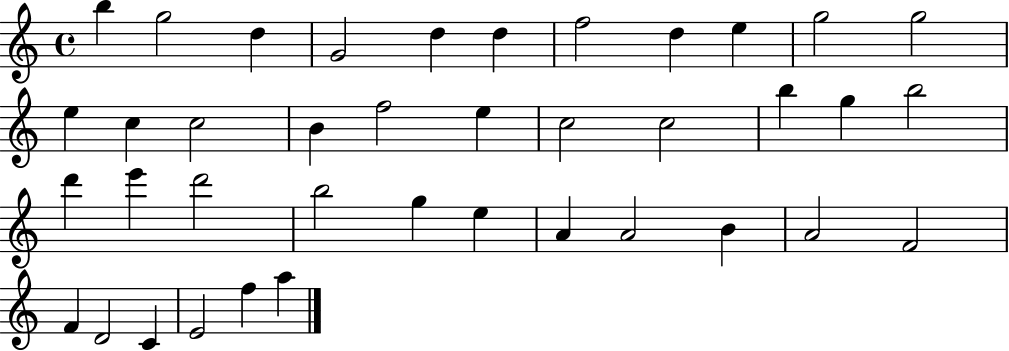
{
  \clef treble
  \time 4/4
  \defaultTimeSignature
  \key c \major
  b''4 g''2 d''4 | g'2 d''4 d''4 | f''2 d''4 e''4 | g''2 g''2 | \break e''4 c''4 c''2 | b'4 f''2 e''4 | c''2 c''2 | b''4 g''4 b''2 | \break d'''4 e'''4 d'''2 | b''2 g''4 e''4 | a'4 a'2 b'4 | a'2 f'2 | \break f'4 d'2 c'4 | e'2 f''4 a''4 | \bar "|."
}